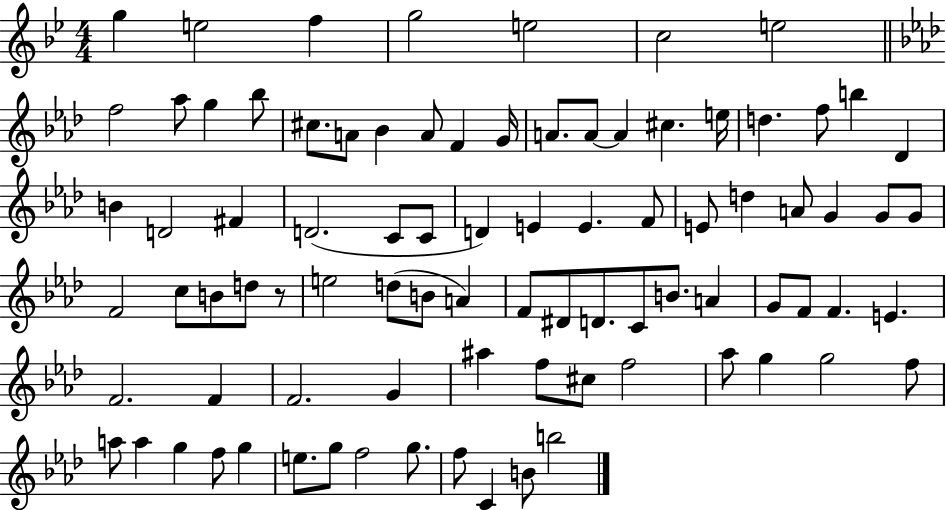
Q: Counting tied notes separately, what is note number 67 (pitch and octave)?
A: C#5